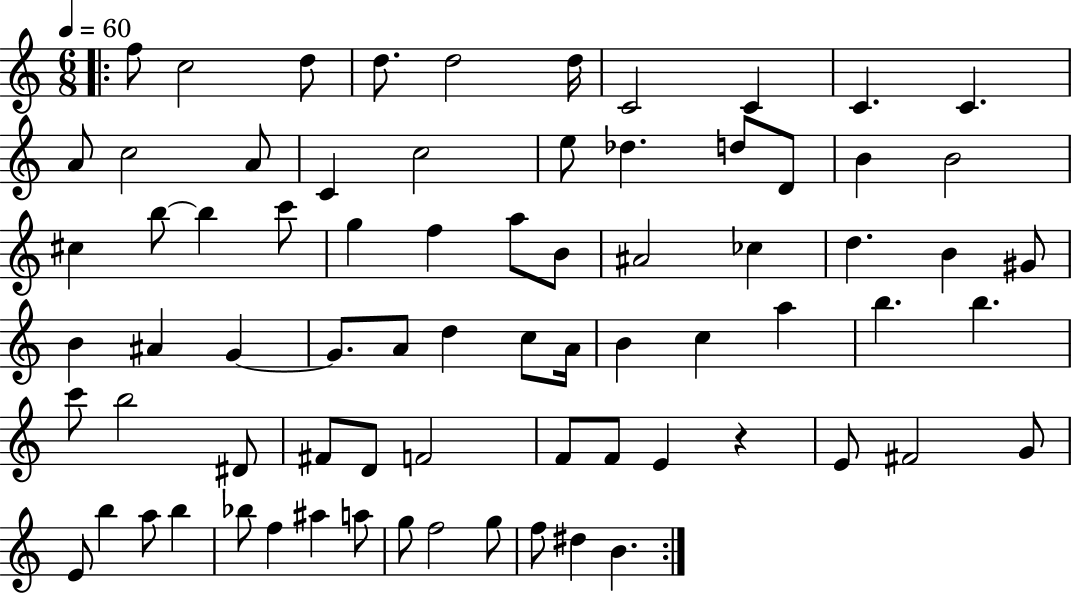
{
  \clef treble
  \numericTimeSignature
  \time 6/8
  \key c \major
  \tempo 4 = 60
  \repeat volta 2 { \bar ".|:" f''8 c''2 d''8 | d''8. d''2 d''16 | c'2 c'4 | c'4. c'4. | \break a'8 c''2 a'8 | c'4 c''2 | e''8 des''4. d''8 d'8 | b'4 b'2 | \break cis''4 b''8~ b''4 c'''8 | g''4 f''4 a''8 b'8 | ais'2 ces''4 | d''4. b'4 gis'8 | \break b'4 ais'4 g'4~ | g'8. a'8 d''4 c''8 a'16 | b'4 c''4 a''4 | b''4. b''4. | \break c'''8 b''2 dis'8 | fis'8 d'8 f'2 | f'8 f'8 e'4 r4 | e'8 fis'2 g'8 | \break e'8 b''4 a''8 b''4 | bes''8 f''4 ais''4 a''8 | g''8 f''2 g''8 | f''8 dis''4 b'4. | \break }
}